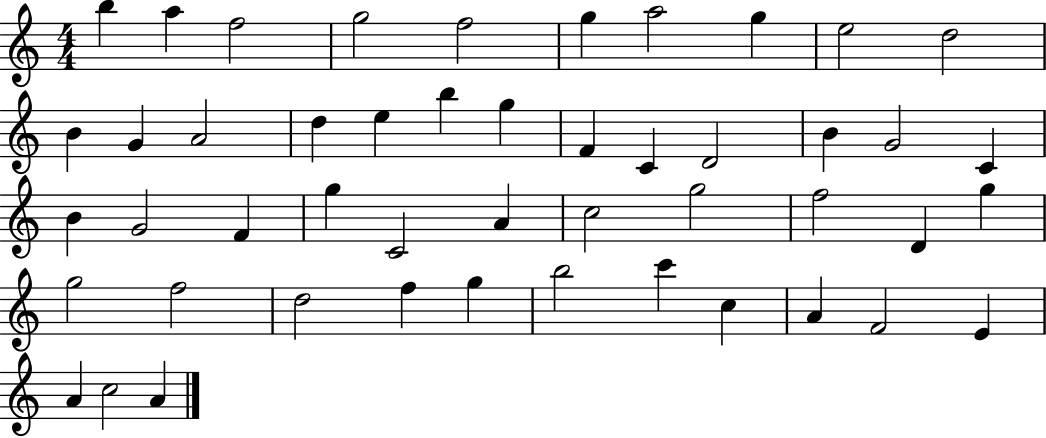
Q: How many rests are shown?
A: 0